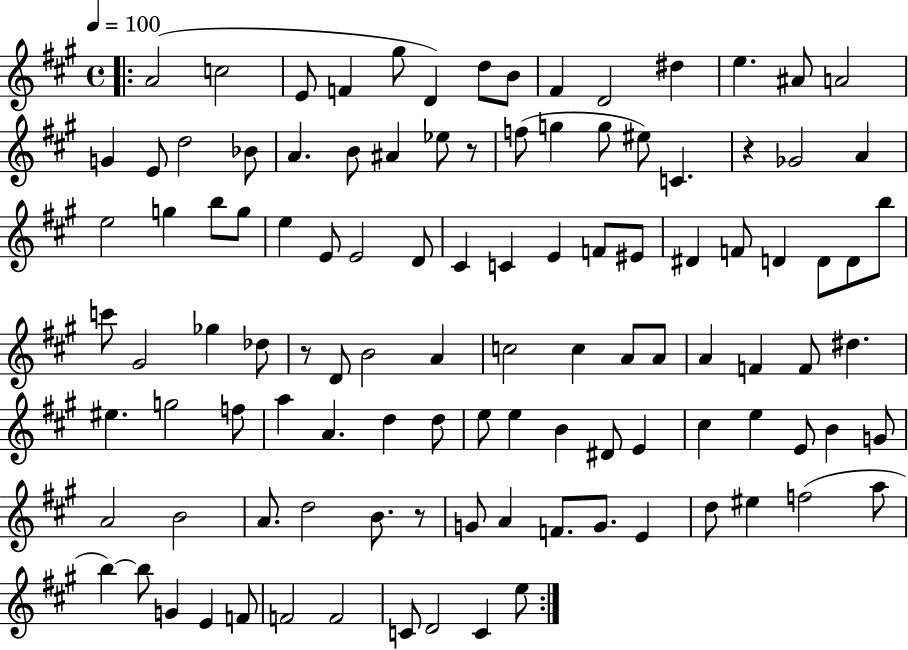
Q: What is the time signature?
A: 4/4